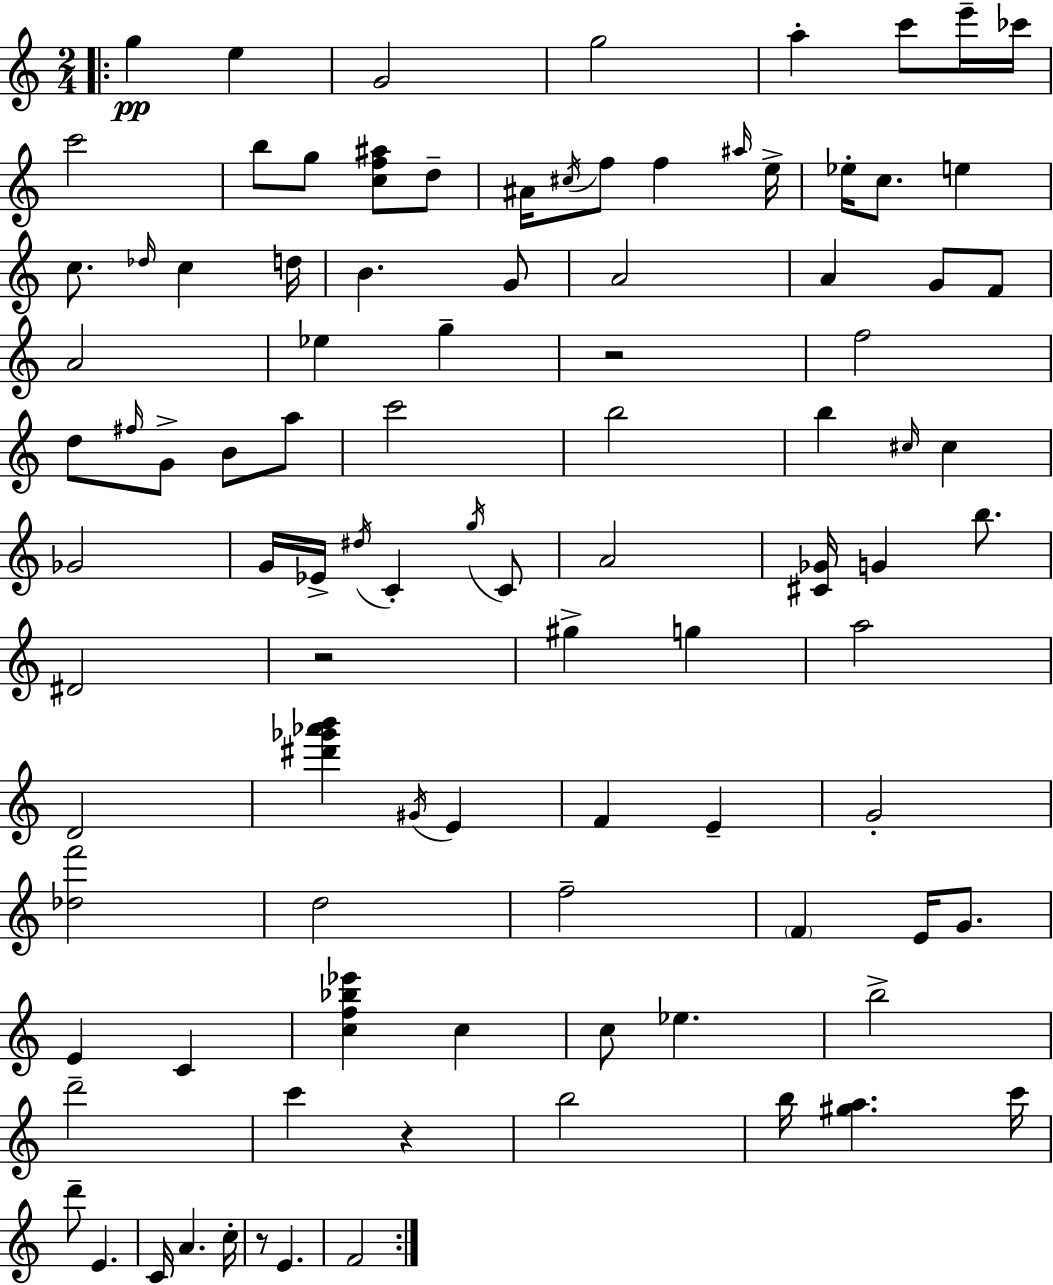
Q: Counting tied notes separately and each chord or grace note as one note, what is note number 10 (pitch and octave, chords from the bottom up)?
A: B5